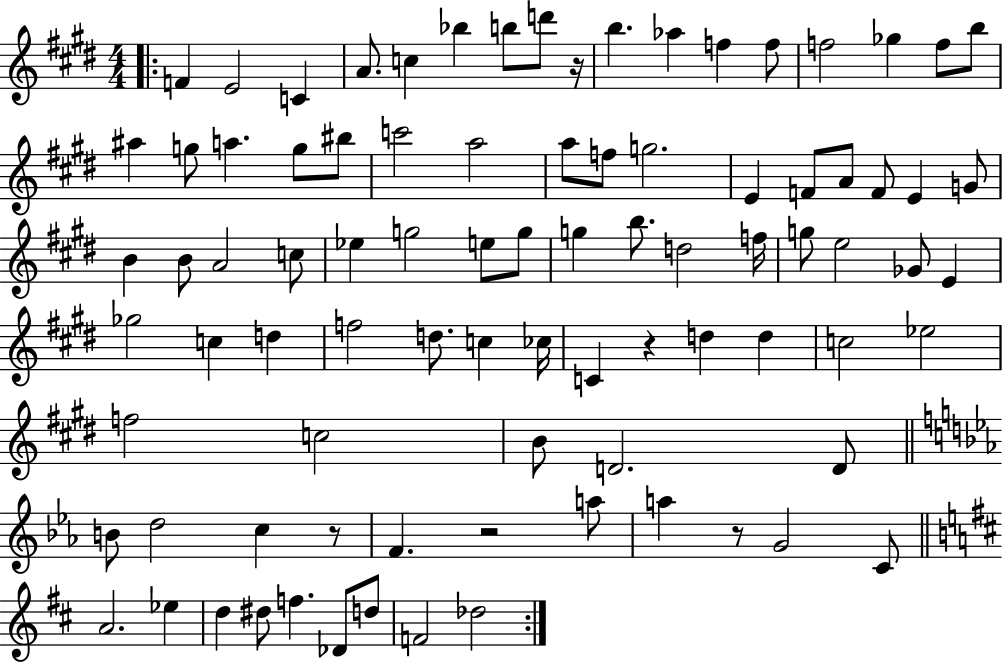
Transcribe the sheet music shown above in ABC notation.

X:1
T:
M:4/4
L:1/8
K:E
|: =F2 E4 =C2 | A3/2 =c2 _b2 =b =d' z/2 | b3 _a2 =f2 =f | =f4 _g2 =f b |
^a2 =g =a3 =g ^b | =c'4 a4 | a =f =g6 | E2 =F A =F E2 =G |
B2 B A4 =c | _e2 =g4 =e =g | =g2 b3/2 =d4 =f/2 | =g e4 _G E2 |
_g4 =c2 =d2 | =f4 =d3/2 =c2 _c/2 | =C2 z2 =d2 =d2 | =c4 _e4 |
=f4 =c4 | B =D6 =D ||
K:Eb
=B d4 c2 z | F3 z4 =a | =a2 z G4 C ||
K:D
A6 _e2 | d2 ^d =f3 _D =d | =F4 _d4 :|